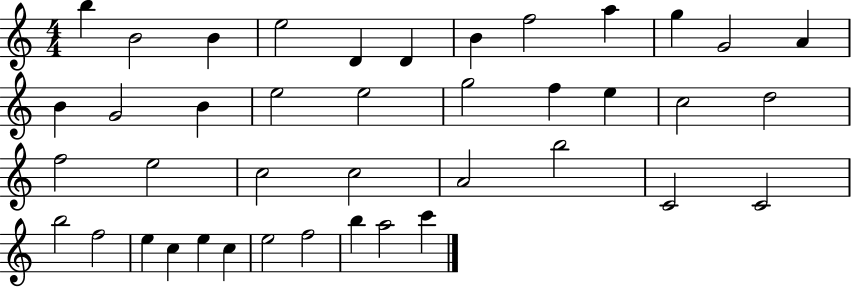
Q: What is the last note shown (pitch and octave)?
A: C6